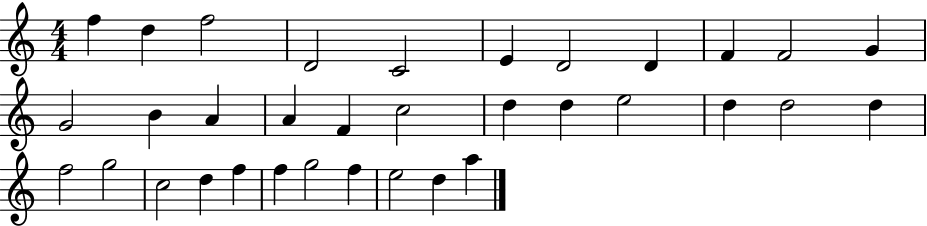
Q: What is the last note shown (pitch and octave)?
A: A5